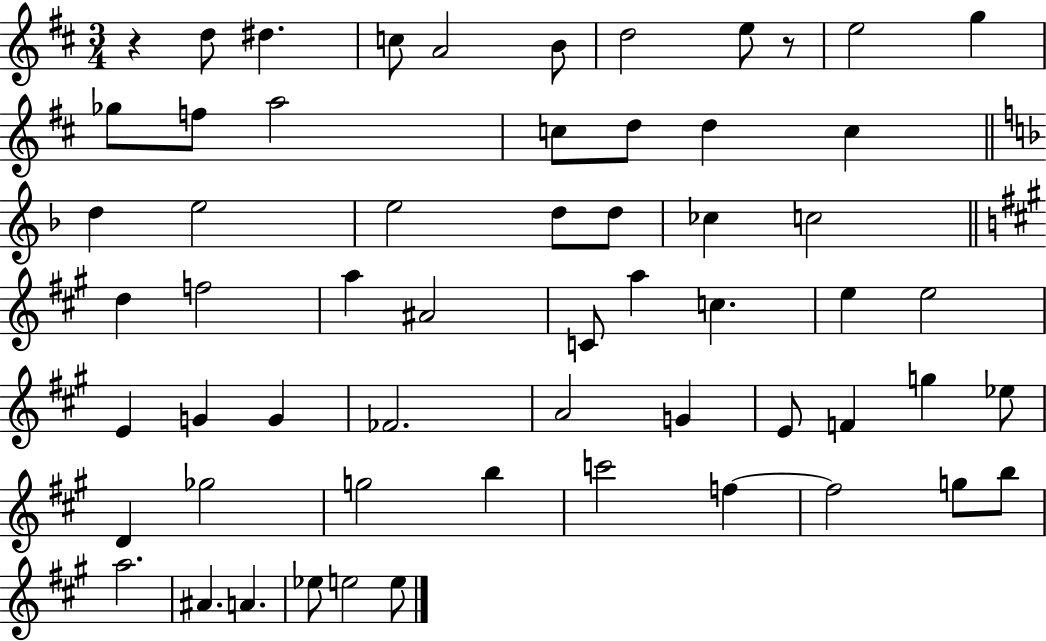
{
  \clef treble
  \numericTimeSignature
  \time 3/4
  \key d \major
  r4 d''8 dis''4. | c''8 a'2 b'8 | d''2 e''8 r8 | e''2 g''4 | \break ges''8 f''8 a''2 | c''8 d''8 d''4 c''4 | \bar "||" \break \key f \major d''4 e''2 | e''2 d''8 d''8 | ces''4 c''2 | \bar "||" \break \key a \major d''4 f''2 | a''4 ais'2 | c'8 a''4 c''4. | e''4 e''2 | \break e'4 g'4 g'4 | fes'2. | a'2 g'4 | e'8 f'4 g''4 ees''8 | \break d'4 ges''2 | g''2 b''4 | c'''2 f''4~ | f''2 g''8 b''8 | \break a''2. | ais'4. a'4. | ees''8 e''2 e''8 | \bar "|."
}